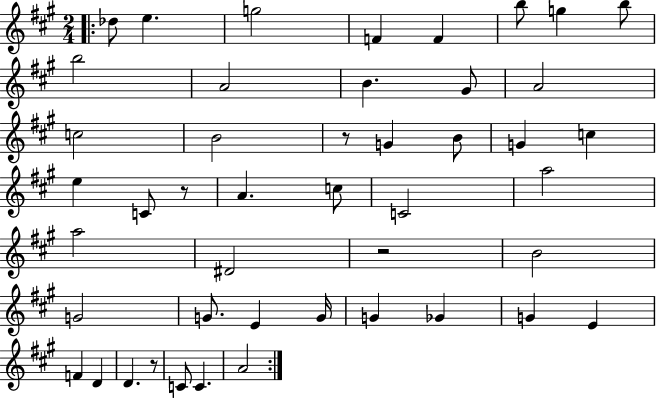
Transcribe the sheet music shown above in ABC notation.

X:1
T:
M:2/4
L:1/8
K:A
|: _d e3 | =g4 | =F2 =F2 | b =g2 b |
b4 | A4 | B3 G | A4 |
=c4 | B4 | z =G2 B | =G2 =c2 |
e2 =C z | A3 =c | =C4 | a4 |
a4 | ^D4 | z4 | B4 |
=G4 | =G3/2 E2 =G/2 | =G2 _G2 | =G2 E2 |
=F2 D2 | D3 z | =C =C3 | A4 :|